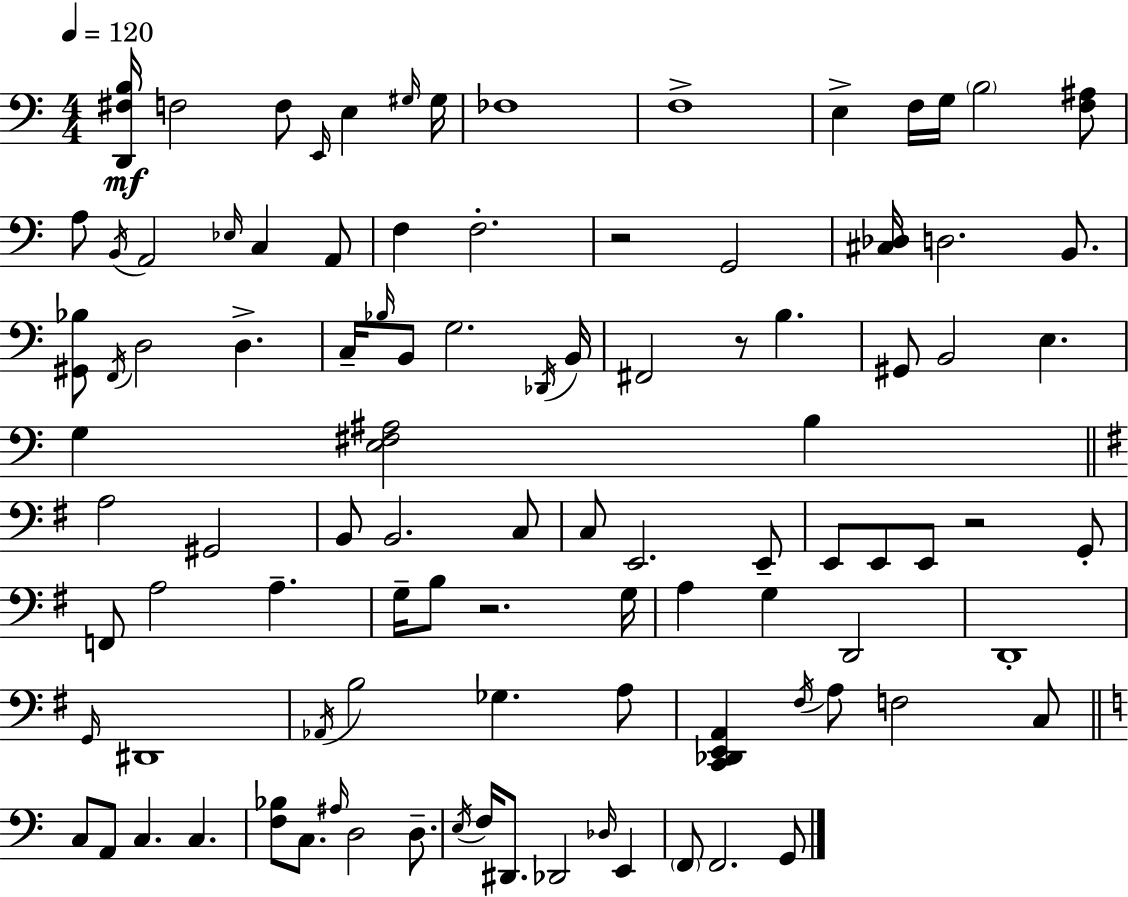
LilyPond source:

{
  \clef bass
  \numericTimeSignature
  \time 4/4
  \key c \major
  \tempo 4 = 120
  <d, fis b>16\mf f2 f8 \grace { e,16 } e4 \grace { gis16 } gis16 | fes1 | f1-> | e4-> f16 g16 \parenthesize b2 <f ais>8 | \break a8 \acciaccatura { b,16 } a,2 \grace { ees16 } c4 a,8 | f4 f2.-. | r2 g,2 | <cis des>16 d2. b,8. | \break <gis, bes>8 \acciaccatura { f,16 } d2 d4.-> | c16-- \grace { bes16 } b,8 g2. \acciaccatura { des,16 } b,16 | fis,2 r8 b4. | gis,8 b,2 e4. | \break g4 <e fis ais>2 b4 | \bar "||" \break \key g \major a2 gis,2 | b,8 b,2. c8 | c8 e,2. e,8-- | e,8 e,8 e,8 r2 g,8-. | \break f,8 a2 a4.-- | g16-- b8 r2. g16 | a4 g4 d,2 | d,1-. | \break \grace { g,16 } dis,1 | \acciaccatura { aes,16 } b2 ges4. a8 | <c, des, e, a,>4 \acciaccatura { fis16 } a8 f2 c8 | \bar "||" \break \key a \minor c8 a,8 c4. c4. | <f bes>8 c8. \grace { ais16 } d2 d8.-- | \acciaccatura { e16 } f16 dis,8. des,2 \grace { des16 } e,4 | \parenthesize f,8 f,2. g,8 | \break \bar "|."
}